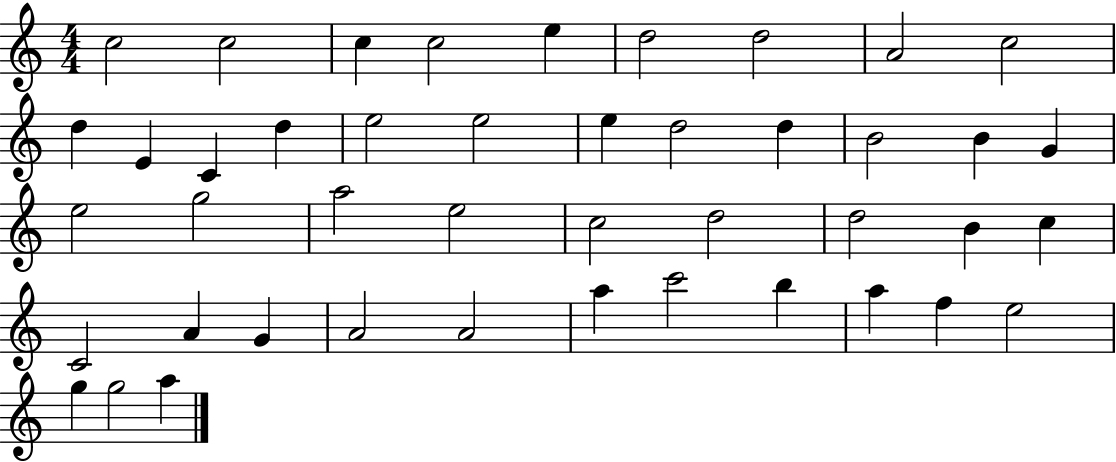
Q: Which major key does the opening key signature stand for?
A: C major